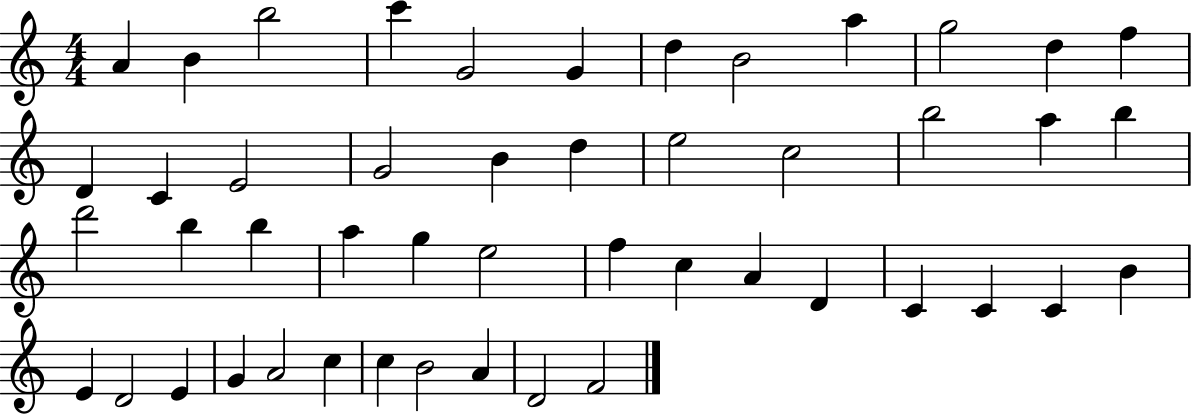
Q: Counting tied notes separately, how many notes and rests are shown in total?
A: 48